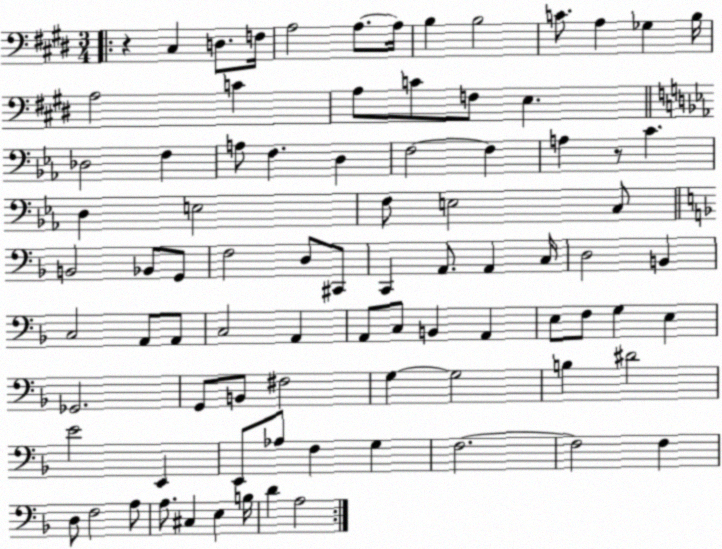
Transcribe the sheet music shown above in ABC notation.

X:1
T:
M:3/4
L:1/8
K:E clef=bass
|: z2 C,2 =D,3/2 =F,/2 | A,4 A,3/2- A,/2 | B,2 B,4 | =C3/2 A,2 _G,2 B,/2 |
A,4 =C2 | A, =C =F, E,3 ||
K:Cm clef=bass
_D,4 F,2 | =A, F,3 D,2 | F,4- F,2 | =A,2 z C3 |
D,2 =E,4 | F, =E,4 C, ||
K:Dm clef=bass
=B,,4 _B,, G,, | F,4 D, ^C,, | C,,2 A,,3/2 A,,2 C,/2 | D,4 =B,,2 |
C,4 A,, A,, | C,4 A,,2 | A,, C, =B,,2 A,,2 | E, F, G,2 E,2 |
_G,,6 | G,, =B,, ^F,4 | G,2- G,4 | =B,2 ^D4 |
E4 E,,2 | E,, _A, F,2 G,2 | F,6- | F,4 F,2 |
D, F,4 A, | A,3/2 ^C,2 E,2 =B,/2 | D2 A,4 :|